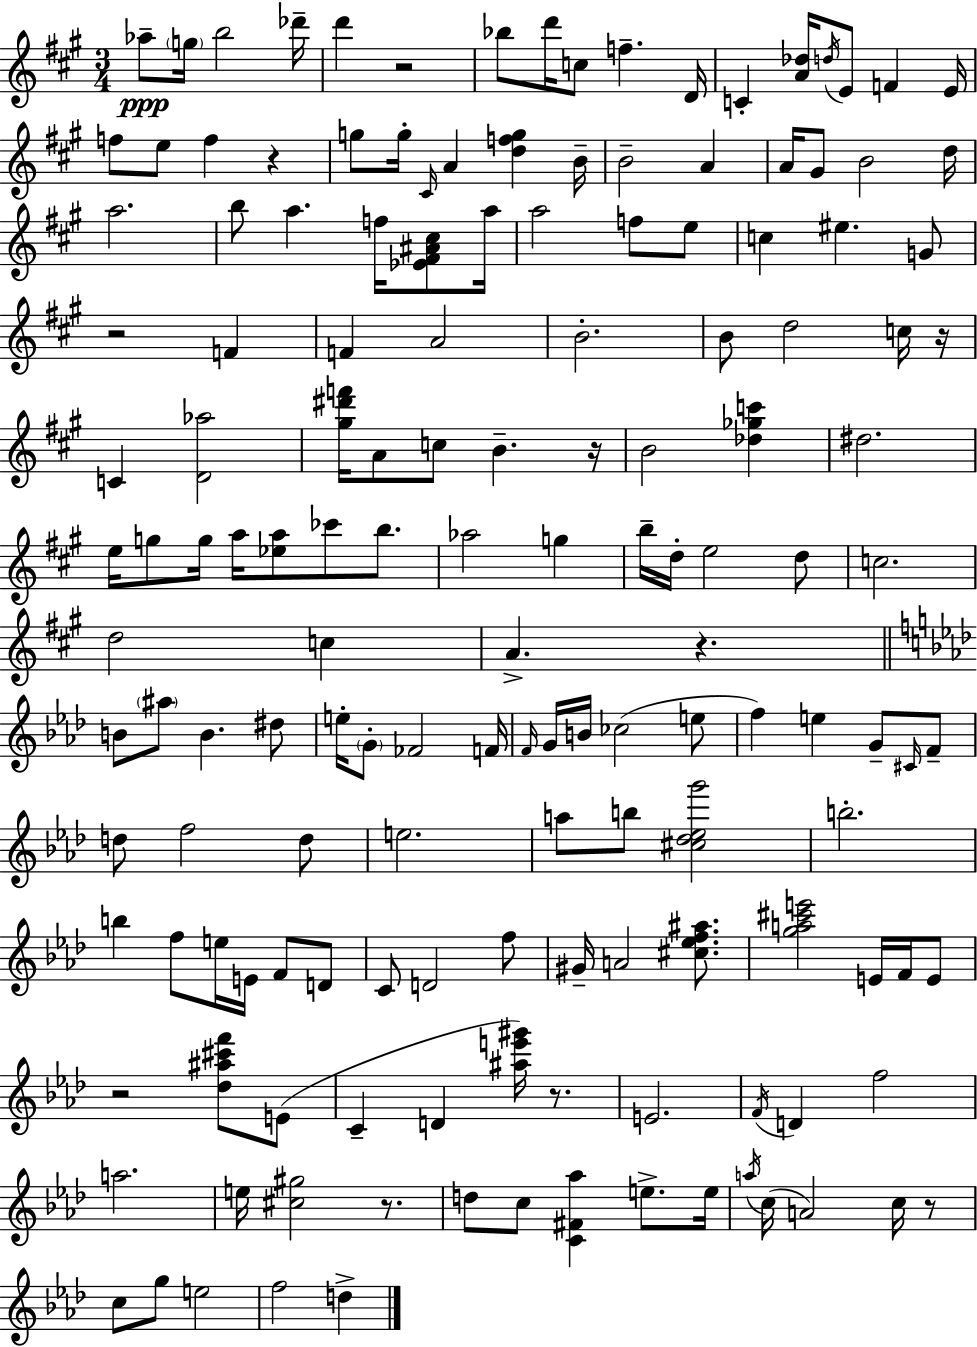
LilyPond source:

{
  \clef treble
  \numericTimeSignature
  \time 3/4
  \key a \major
  aes''8--\ppp \parenthesize g''16 b''2 des'''16-- | d'''4 r2 | bes''8 d'''16 c''8 f''4.-- d'16 | c'4-. <a' des''>16 \acciaccatura { d''16 } e'8 f'4 e'16 | \break f''8 e''8 f''4 r4 | g''8 g''16-. \grace { cis'16 } a'4 <d'' f'' g''>4 b'16-- | b'2-- a'4 | a'16 gis'8 b'2 d''16 | \break a''2. | b''8 a''4. f''16 <ees' fis' ais' cis''>8 a''16 | a''2 f''8 e''8 | c''4 eis''4. g'8 | \break r2 f'4 | f'4 a'2 | b'2.-. | b'8 d''2 c''16 r16 | \break c'4 <d' aes''>2 | <gis'' dis''' f'''>16 a'8 c''8 b'4.-- r16 | b'2 <des'' ges'' c'''>4 | dis''2. | \break e''16 g''8 g''16 a''16 <ees'' a''>8 ces'''8 b''8. | aes''2 g''4 | b''16-- d''16-. e''2 d''8 | c''2. | \break d''2 c''4 | a'4.-> r4. | \bar "||" \break \key aes \major b'8 \parenthesize ais''8 b'4. dis''8 | e''16-. \parenthesize g'8-. fes'2 f'16 | \grace { f'16 } g'16 b'16 ces''2( e''8 | f''4) e''4 g'8-- \grace { cis'16 } f'8-- | \break d''8 f''2 d''8 | e''2. | a''8 b''8 <cis'' des'' ees'' g'''>2 | b''2.-. | \break b''4 f''8 e''16 e'16 f'8 d'8 | c'8 d'2 f''8 | gis'16-- a'2 <cis'' ees'' f'' ais''>8. | <g'' a'' cis''' e'''>2 e'16 f'16 e'8 | \break r2 <des'' ais'' cis''' f'''>8 e'8( | c'4-- d'4 <ais'' e''' gis'''>16) r8. | e'2. | \acciaccatura { f'16 } d'4 f''2 | \break a''2. | e''16 <cis'' gis''>2 r8. | d''8 c''8 <c' fis' aes''>4 e''8.-> e''16 | \acciaccatura { a''16 }( c''16 a'2) c''16 r8 | \break c''8 g''8 e''2 | f''2 d''4-> | \bar "|."
}